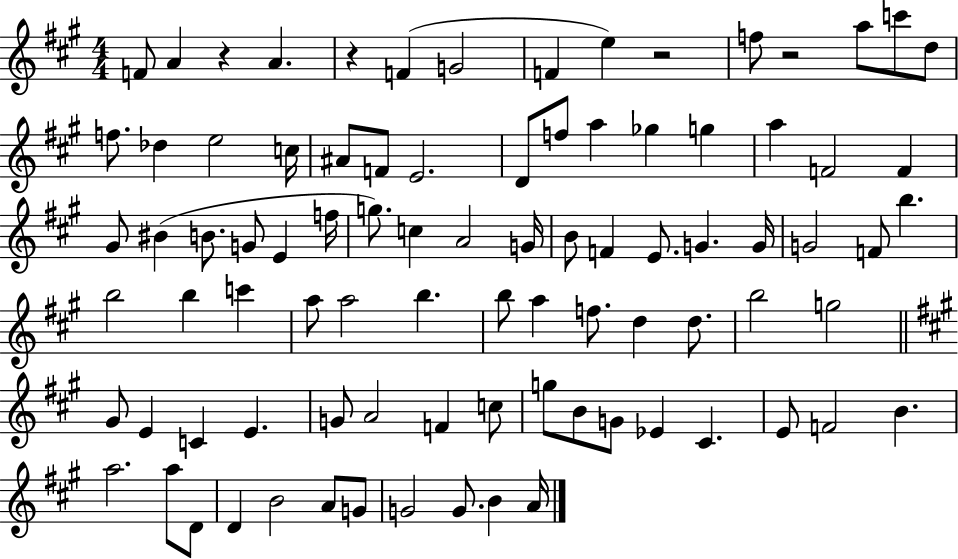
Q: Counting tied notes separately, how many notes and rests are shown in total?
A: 88